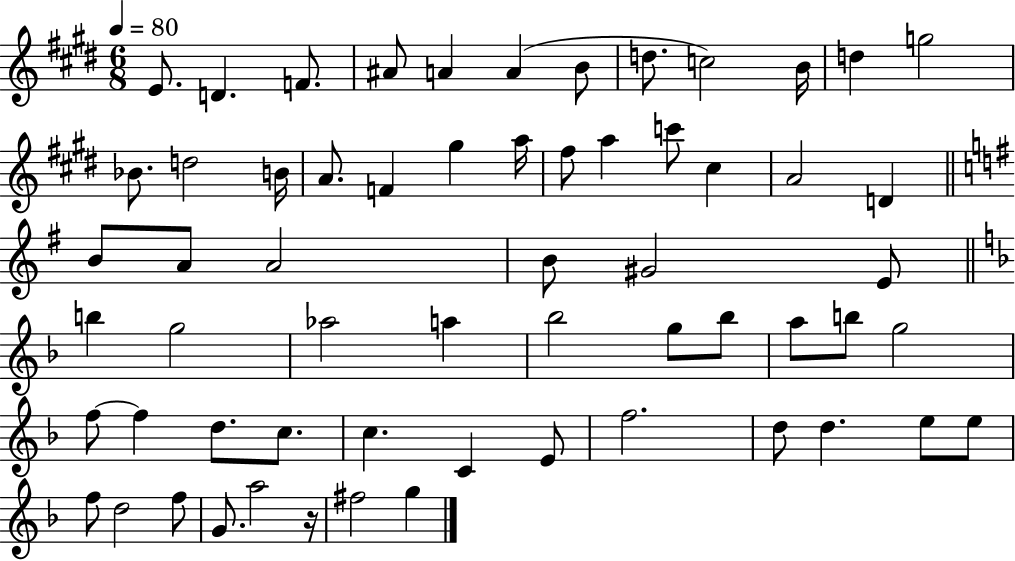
E4/e. D4/q. F4/e. A#4/e A4/q A4/q B4/e D5/e. C5/h B4/s D5/q G5/h Bb4/e. D5/h B4/s A4/e. F4/q G#5/q A5/s F#5/e A5/q C6/e C#5/q A4/h D4/q B4/e A4/e A4/h B4/e G#4/h E4/e B5/q G5/h Ab5/h A5/q Bb5/h G5/e Bb5/e A5/e B5/e G5/h F5/e F5/q D5/e. C5/e. C5/q. C4/q E4/e F5/h. D5/e D5/q. E5/e E5/e F5/e D5/h F5/e G4/e. A5/h R/s F#5/h G5/q